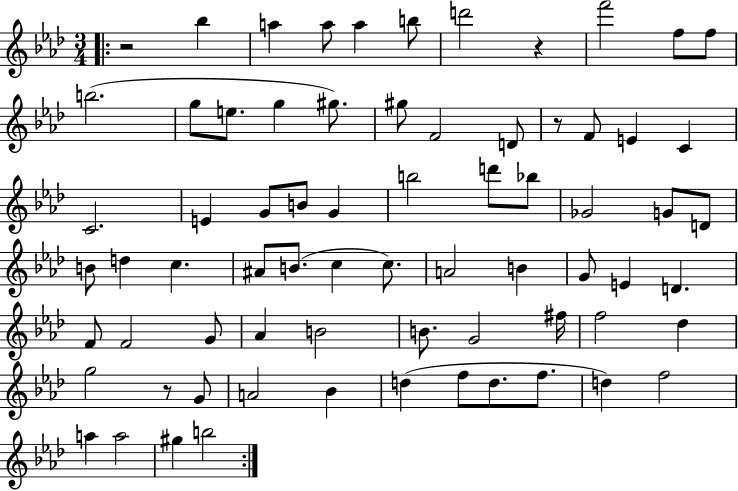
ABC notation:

X:1
T:
M:3/4
L:1/8
K:Ab
|: z4 b2 | =a2 =a =a2 =b | =d'4 z2 | f'4 f f |
(=b6 | g =e3/2 g2 ^g3/2) | ^g F4 =D | z F =E2 C2 |
C6 | =E2 G =B G2 | =b4 =d' _b | _G4 =G =D |
=B =d2 c3 | ^A (=B3/2 c2 c3/2) | =A4 =B2 | G =E2 =D3 |
F F4 G | A2 =B4 | =B3/2 G4 ^f/2 | f4 d2 |
g4 z G | =A4 B2 | (=d2 f =d3/2 f3/2 | =d2) f4 |
=a2 =a4 | ^g2 =b4 :|